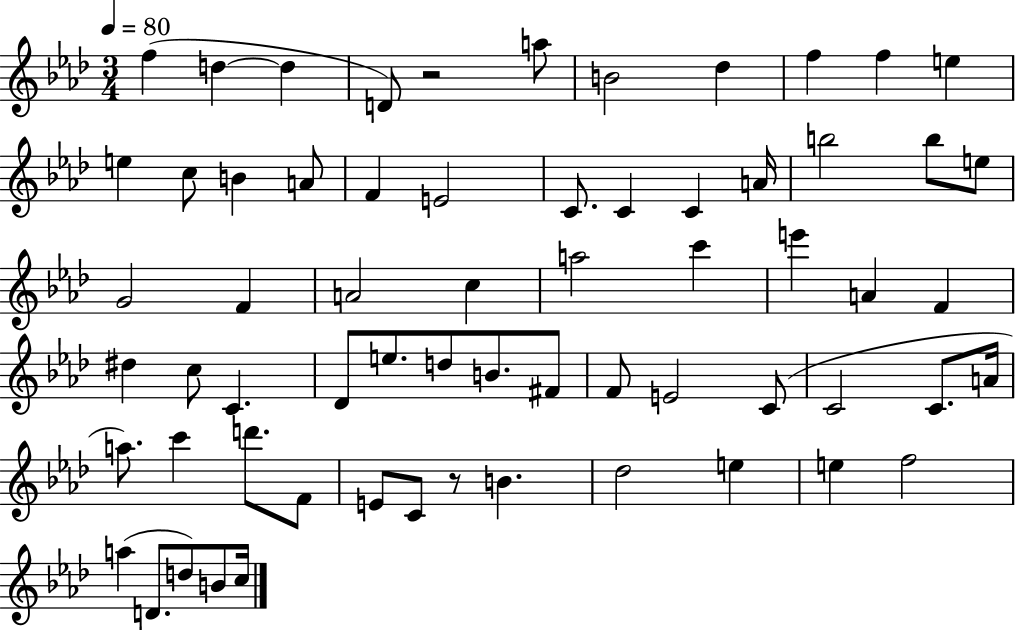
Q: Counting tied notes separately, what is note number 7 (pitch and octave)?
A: Db5